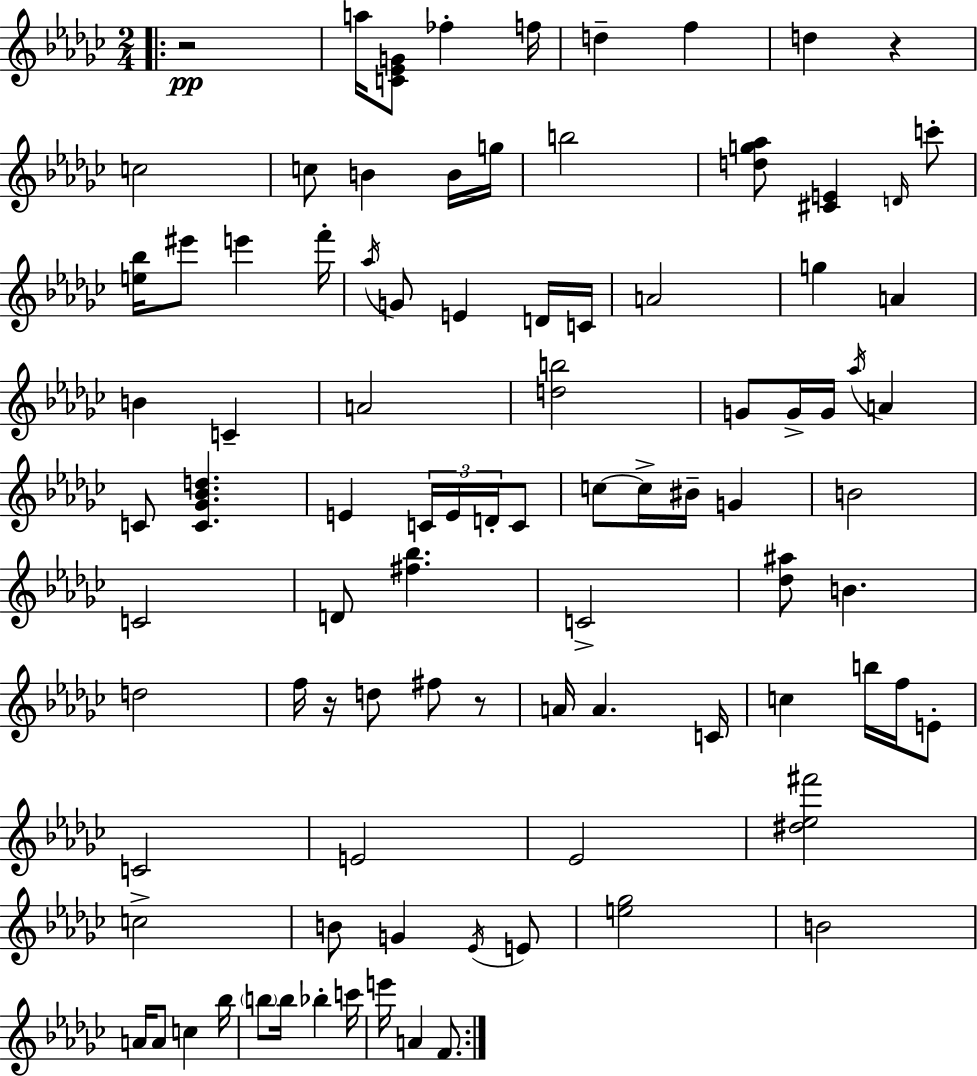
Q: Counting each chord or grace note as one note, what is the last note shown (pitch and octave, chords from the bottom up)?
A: F4